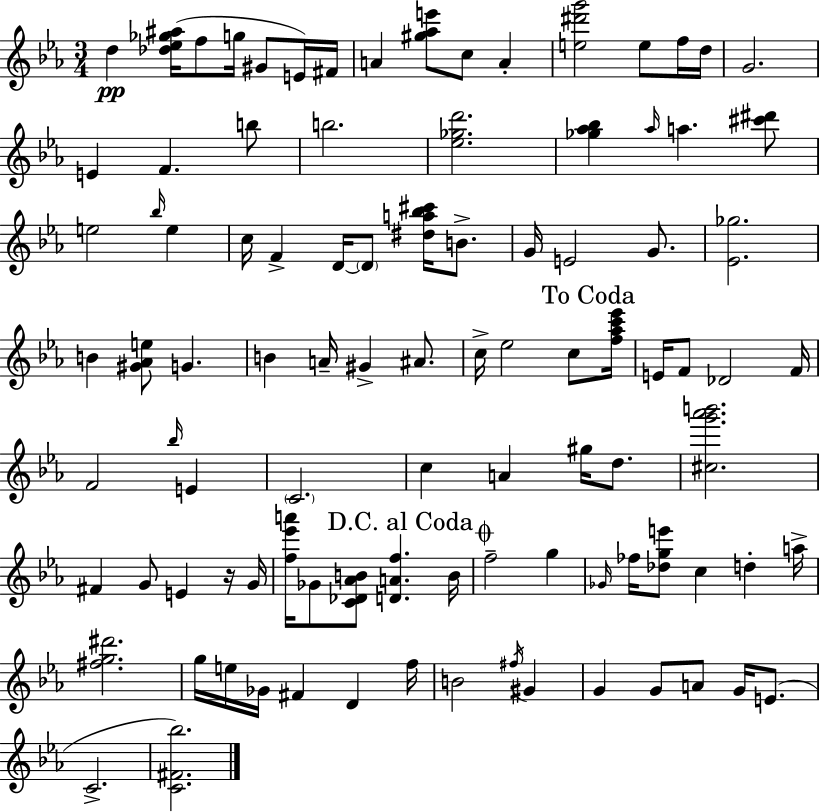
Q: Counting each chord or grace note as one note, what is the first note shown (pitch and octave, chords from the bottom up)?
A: D5